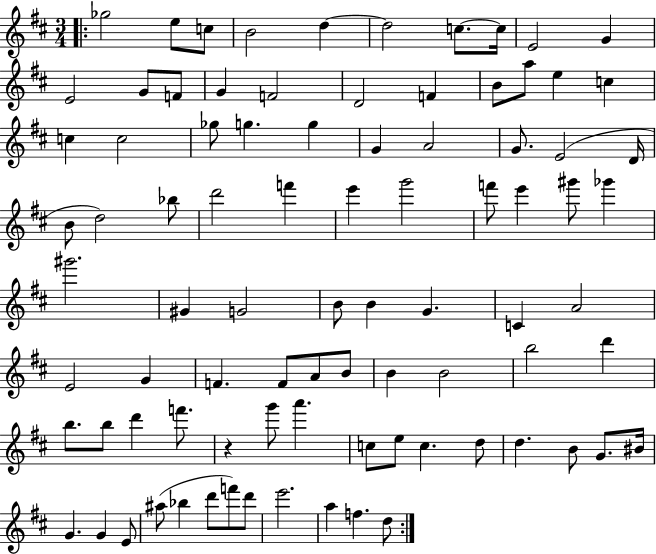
Gb5/h E5/e C5/e B4/h D5/q D5/h C5/e. C5/s E4/h G4/q E4/h G4/e F4/e G4/q F4/h D4/h F4/q B4/e A5/e E5/q C5/q C5/q C5/h Gb5/e G5/q. G5/q G4/q A4/h G4/e. E4/h D4/s B4/e D5/h Bb5/e D6/h F6/q E6/q G6/h F6/e E6/q G#6/e Gb6/q G#6/h. G#4/q G4/h B4/e B4/q G4/q. C4/q A4/h E4/h G4/q F4/q. F4/e A4/e B4/e B4/q B4/h B5/h D6/q B5/e. B5/e D6/q F6/e. R/q G6/e A6/q. C5/e E5/e C5/q. D5/e D5/q. B4/e G4/e. B#4/s G4/q. G4/q E4/e A#5/e Bb5/q D6/e F6/e D6/e E6/h. A5/q F5/q. D5/e